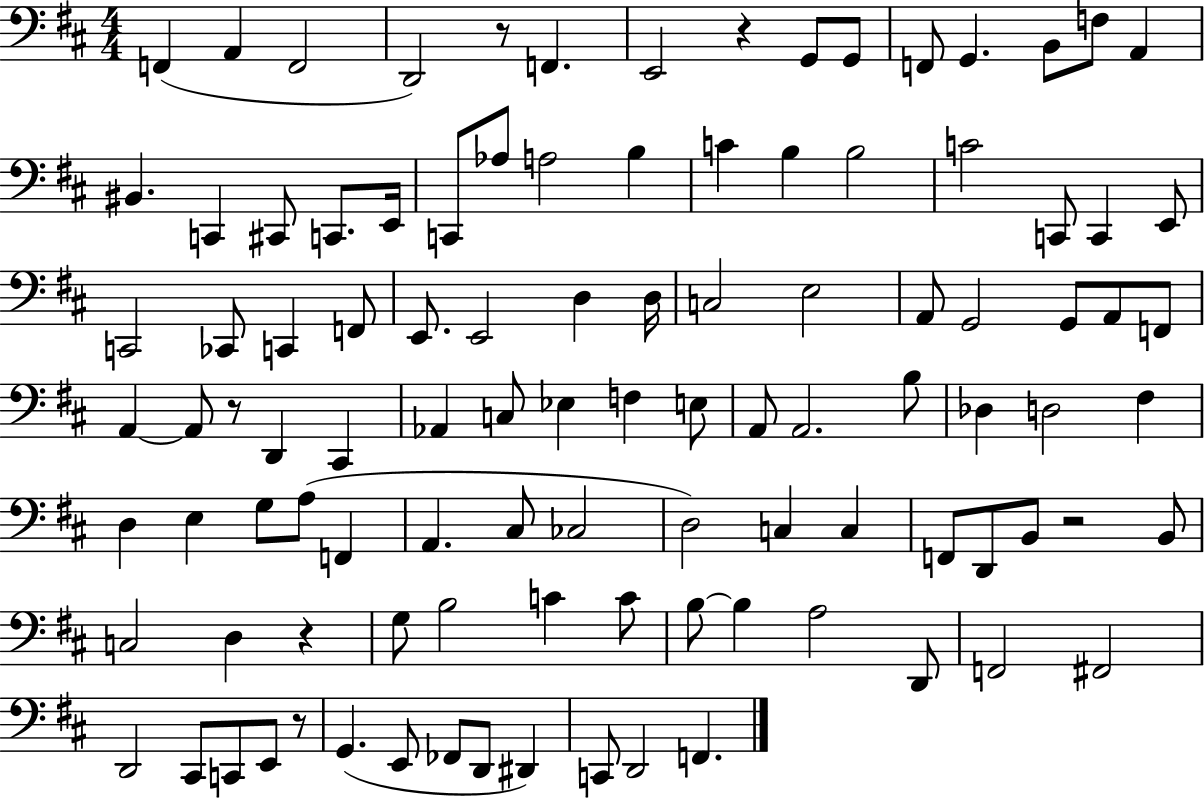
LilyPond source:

{
  \clef bass
  \numericTimeSignature
  \time 4/4
  \key d \major
  f,4( a,4 f,2 | d,2) r8 f,4. | e,2 r4 g,8 g,8 | f,8 g,4. b,8 f8 a,4 | \break bis,4. c,4 cis,8 c,8. e,16 | c,8 aes8 a2 b4 | c'4 b4 b2 | c'2 c,8 c,4 e,8 | \break c,2 ces,8 c,4 f,8 | e,8. e,2 d4 d16 | c2 e2 | a,8 g,2 g,8 a,8 f,8 | \break a,4~ a,8 r8 d,4 cis,4 | aes,4 c8 ees4 f4 e8 | a,8 a,2. b8 | des4 d2 fis4 | \break d4 e4 g8 a8( f,4 | a,4. cis8 ces2 | d2) c4 c4 | f,8 d,8 b,8 r2 b,8 | \break c2 d4 r4 | g8 b2 c'4 c'8 | b8~ b4 a2 d,8 | f,2 fis,2 | \break d,2 cis,8 c,8 e,8 r8 | g,4.( e,8 fes,8 d,8 dis,4) | c,8 d,2 f,4. | \bar "|."
}